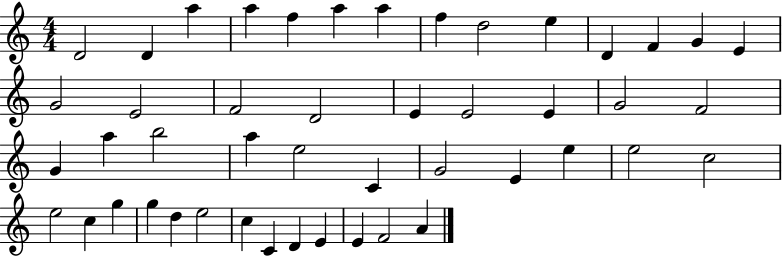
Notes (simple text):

D4/h D4/q A5/q A5/q F5/q A5/q A5/q F5/q D5/h E5/q D4/q F4/q G4/q E4/q G4/h E4/h F4/h D4/h E4/q E4/h E4/q G4/h F4/h G4/q A5/q B5/h A5/q E5/h C4/q G4/h E4/q E5/q E5/h C5/h E5/h C5/q G5/q G5/q D5/q E5/h C5/q C4/q D4/q E4/q E4/q F4/h A4/q